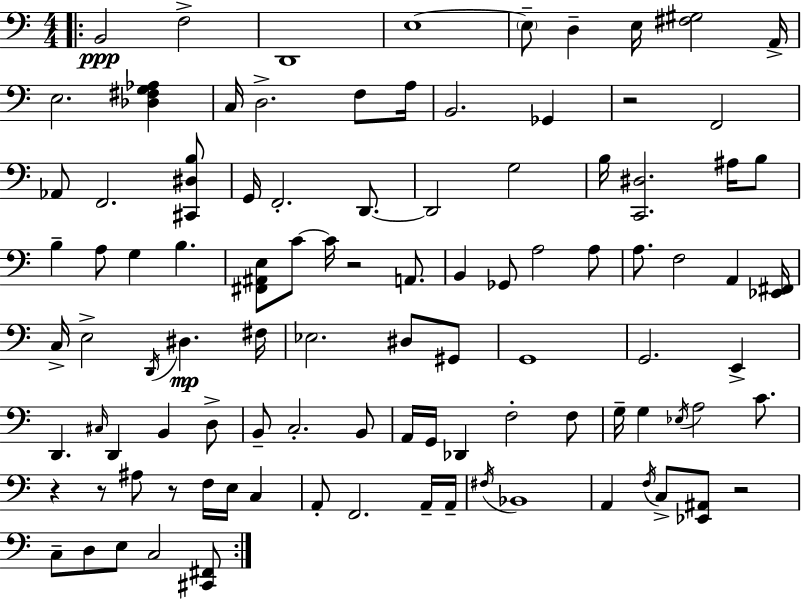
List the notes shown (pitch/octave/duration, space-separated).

B2/h F3/h D2/w E3/w E3/e D3/q E3/s [F#3,G#3]/h A2/s E3/h. [Db3,F#3,G3,Ab3]/q C3/s D3/h. F3/e A3/s B2/h. Gb2/q R/h F2/h Ab2/e F2/h. [C#2,D#3,B3]/e G2/s F2/h. D2/e. D2/h G3/h B3/s [C2,D#3]/h. A#3/s B3/e B3/q A3/e G3/q B3/q. [F#2,A#2,E3]/e C4/e C4/s R/h A2/e. B2/q Gb2/e A3/h A3/e A3/e. F3/h A2/q [Eb2,F#2]/s C3/s E3/h {D2/s} D#3/q. F#3/s Eb3/h. D#3/e G#2/e G2/w G2/h. E2/q D2/q. {C#3/s} D2/q B2/q D3/e B2/e C3/h. B2/e A2/s G2/s Db2/q F3/h F3/e G3/s G3/q {Eb3/s} A3/h C4/e. R/q R/e A#3/e R/e F3/s E3/s C3/q A2/e F2/h. A2/s A2/s {F#3/s} Bb2/w A2/q {F3/s} C3/e [Eb2,A#2]/e R/h C3/e D3/e E3/e C3/h [C#2,F#2]/e